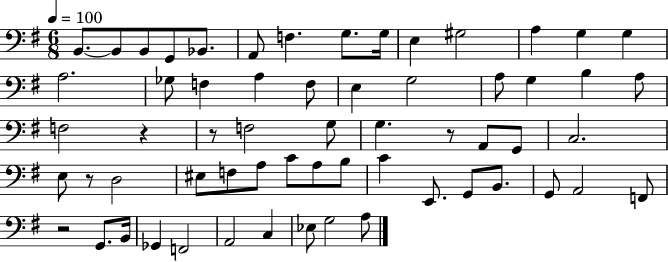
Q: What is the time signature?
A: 6/8